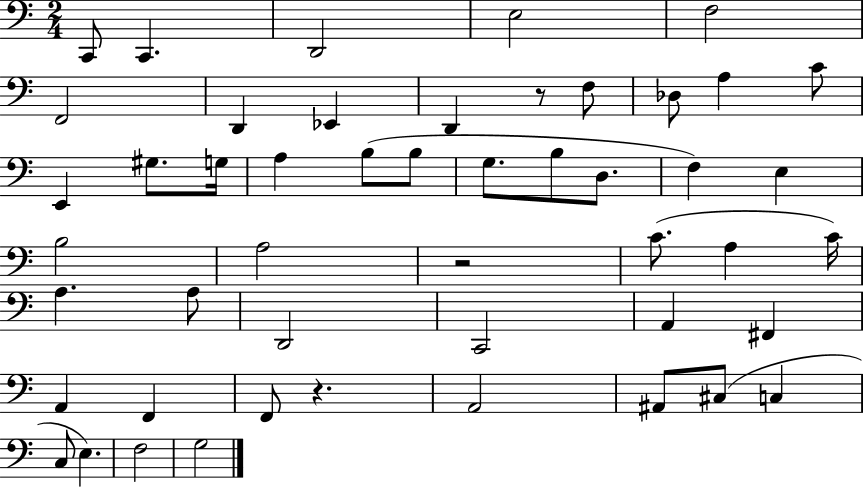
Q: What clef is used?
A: bass